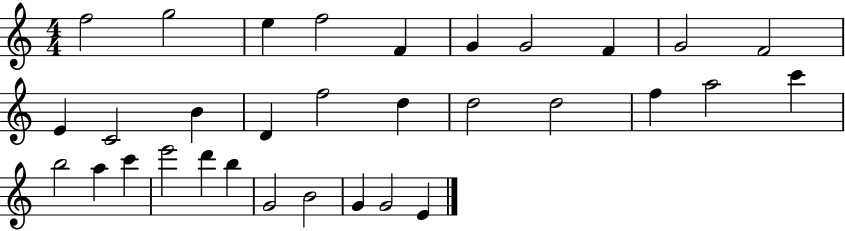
F5/h G5/h E5/q F5/h F4/q G4/q G4/h F4/q G4/h F4/h E4/q C4/h B4/q D4/q F5/h D5/q D5/h D5/h F5/q A5/h C6/q B5/h A5/q C6/q E6/h D6/q B5/q G4/h B4/h G4/q G4/h E4/q